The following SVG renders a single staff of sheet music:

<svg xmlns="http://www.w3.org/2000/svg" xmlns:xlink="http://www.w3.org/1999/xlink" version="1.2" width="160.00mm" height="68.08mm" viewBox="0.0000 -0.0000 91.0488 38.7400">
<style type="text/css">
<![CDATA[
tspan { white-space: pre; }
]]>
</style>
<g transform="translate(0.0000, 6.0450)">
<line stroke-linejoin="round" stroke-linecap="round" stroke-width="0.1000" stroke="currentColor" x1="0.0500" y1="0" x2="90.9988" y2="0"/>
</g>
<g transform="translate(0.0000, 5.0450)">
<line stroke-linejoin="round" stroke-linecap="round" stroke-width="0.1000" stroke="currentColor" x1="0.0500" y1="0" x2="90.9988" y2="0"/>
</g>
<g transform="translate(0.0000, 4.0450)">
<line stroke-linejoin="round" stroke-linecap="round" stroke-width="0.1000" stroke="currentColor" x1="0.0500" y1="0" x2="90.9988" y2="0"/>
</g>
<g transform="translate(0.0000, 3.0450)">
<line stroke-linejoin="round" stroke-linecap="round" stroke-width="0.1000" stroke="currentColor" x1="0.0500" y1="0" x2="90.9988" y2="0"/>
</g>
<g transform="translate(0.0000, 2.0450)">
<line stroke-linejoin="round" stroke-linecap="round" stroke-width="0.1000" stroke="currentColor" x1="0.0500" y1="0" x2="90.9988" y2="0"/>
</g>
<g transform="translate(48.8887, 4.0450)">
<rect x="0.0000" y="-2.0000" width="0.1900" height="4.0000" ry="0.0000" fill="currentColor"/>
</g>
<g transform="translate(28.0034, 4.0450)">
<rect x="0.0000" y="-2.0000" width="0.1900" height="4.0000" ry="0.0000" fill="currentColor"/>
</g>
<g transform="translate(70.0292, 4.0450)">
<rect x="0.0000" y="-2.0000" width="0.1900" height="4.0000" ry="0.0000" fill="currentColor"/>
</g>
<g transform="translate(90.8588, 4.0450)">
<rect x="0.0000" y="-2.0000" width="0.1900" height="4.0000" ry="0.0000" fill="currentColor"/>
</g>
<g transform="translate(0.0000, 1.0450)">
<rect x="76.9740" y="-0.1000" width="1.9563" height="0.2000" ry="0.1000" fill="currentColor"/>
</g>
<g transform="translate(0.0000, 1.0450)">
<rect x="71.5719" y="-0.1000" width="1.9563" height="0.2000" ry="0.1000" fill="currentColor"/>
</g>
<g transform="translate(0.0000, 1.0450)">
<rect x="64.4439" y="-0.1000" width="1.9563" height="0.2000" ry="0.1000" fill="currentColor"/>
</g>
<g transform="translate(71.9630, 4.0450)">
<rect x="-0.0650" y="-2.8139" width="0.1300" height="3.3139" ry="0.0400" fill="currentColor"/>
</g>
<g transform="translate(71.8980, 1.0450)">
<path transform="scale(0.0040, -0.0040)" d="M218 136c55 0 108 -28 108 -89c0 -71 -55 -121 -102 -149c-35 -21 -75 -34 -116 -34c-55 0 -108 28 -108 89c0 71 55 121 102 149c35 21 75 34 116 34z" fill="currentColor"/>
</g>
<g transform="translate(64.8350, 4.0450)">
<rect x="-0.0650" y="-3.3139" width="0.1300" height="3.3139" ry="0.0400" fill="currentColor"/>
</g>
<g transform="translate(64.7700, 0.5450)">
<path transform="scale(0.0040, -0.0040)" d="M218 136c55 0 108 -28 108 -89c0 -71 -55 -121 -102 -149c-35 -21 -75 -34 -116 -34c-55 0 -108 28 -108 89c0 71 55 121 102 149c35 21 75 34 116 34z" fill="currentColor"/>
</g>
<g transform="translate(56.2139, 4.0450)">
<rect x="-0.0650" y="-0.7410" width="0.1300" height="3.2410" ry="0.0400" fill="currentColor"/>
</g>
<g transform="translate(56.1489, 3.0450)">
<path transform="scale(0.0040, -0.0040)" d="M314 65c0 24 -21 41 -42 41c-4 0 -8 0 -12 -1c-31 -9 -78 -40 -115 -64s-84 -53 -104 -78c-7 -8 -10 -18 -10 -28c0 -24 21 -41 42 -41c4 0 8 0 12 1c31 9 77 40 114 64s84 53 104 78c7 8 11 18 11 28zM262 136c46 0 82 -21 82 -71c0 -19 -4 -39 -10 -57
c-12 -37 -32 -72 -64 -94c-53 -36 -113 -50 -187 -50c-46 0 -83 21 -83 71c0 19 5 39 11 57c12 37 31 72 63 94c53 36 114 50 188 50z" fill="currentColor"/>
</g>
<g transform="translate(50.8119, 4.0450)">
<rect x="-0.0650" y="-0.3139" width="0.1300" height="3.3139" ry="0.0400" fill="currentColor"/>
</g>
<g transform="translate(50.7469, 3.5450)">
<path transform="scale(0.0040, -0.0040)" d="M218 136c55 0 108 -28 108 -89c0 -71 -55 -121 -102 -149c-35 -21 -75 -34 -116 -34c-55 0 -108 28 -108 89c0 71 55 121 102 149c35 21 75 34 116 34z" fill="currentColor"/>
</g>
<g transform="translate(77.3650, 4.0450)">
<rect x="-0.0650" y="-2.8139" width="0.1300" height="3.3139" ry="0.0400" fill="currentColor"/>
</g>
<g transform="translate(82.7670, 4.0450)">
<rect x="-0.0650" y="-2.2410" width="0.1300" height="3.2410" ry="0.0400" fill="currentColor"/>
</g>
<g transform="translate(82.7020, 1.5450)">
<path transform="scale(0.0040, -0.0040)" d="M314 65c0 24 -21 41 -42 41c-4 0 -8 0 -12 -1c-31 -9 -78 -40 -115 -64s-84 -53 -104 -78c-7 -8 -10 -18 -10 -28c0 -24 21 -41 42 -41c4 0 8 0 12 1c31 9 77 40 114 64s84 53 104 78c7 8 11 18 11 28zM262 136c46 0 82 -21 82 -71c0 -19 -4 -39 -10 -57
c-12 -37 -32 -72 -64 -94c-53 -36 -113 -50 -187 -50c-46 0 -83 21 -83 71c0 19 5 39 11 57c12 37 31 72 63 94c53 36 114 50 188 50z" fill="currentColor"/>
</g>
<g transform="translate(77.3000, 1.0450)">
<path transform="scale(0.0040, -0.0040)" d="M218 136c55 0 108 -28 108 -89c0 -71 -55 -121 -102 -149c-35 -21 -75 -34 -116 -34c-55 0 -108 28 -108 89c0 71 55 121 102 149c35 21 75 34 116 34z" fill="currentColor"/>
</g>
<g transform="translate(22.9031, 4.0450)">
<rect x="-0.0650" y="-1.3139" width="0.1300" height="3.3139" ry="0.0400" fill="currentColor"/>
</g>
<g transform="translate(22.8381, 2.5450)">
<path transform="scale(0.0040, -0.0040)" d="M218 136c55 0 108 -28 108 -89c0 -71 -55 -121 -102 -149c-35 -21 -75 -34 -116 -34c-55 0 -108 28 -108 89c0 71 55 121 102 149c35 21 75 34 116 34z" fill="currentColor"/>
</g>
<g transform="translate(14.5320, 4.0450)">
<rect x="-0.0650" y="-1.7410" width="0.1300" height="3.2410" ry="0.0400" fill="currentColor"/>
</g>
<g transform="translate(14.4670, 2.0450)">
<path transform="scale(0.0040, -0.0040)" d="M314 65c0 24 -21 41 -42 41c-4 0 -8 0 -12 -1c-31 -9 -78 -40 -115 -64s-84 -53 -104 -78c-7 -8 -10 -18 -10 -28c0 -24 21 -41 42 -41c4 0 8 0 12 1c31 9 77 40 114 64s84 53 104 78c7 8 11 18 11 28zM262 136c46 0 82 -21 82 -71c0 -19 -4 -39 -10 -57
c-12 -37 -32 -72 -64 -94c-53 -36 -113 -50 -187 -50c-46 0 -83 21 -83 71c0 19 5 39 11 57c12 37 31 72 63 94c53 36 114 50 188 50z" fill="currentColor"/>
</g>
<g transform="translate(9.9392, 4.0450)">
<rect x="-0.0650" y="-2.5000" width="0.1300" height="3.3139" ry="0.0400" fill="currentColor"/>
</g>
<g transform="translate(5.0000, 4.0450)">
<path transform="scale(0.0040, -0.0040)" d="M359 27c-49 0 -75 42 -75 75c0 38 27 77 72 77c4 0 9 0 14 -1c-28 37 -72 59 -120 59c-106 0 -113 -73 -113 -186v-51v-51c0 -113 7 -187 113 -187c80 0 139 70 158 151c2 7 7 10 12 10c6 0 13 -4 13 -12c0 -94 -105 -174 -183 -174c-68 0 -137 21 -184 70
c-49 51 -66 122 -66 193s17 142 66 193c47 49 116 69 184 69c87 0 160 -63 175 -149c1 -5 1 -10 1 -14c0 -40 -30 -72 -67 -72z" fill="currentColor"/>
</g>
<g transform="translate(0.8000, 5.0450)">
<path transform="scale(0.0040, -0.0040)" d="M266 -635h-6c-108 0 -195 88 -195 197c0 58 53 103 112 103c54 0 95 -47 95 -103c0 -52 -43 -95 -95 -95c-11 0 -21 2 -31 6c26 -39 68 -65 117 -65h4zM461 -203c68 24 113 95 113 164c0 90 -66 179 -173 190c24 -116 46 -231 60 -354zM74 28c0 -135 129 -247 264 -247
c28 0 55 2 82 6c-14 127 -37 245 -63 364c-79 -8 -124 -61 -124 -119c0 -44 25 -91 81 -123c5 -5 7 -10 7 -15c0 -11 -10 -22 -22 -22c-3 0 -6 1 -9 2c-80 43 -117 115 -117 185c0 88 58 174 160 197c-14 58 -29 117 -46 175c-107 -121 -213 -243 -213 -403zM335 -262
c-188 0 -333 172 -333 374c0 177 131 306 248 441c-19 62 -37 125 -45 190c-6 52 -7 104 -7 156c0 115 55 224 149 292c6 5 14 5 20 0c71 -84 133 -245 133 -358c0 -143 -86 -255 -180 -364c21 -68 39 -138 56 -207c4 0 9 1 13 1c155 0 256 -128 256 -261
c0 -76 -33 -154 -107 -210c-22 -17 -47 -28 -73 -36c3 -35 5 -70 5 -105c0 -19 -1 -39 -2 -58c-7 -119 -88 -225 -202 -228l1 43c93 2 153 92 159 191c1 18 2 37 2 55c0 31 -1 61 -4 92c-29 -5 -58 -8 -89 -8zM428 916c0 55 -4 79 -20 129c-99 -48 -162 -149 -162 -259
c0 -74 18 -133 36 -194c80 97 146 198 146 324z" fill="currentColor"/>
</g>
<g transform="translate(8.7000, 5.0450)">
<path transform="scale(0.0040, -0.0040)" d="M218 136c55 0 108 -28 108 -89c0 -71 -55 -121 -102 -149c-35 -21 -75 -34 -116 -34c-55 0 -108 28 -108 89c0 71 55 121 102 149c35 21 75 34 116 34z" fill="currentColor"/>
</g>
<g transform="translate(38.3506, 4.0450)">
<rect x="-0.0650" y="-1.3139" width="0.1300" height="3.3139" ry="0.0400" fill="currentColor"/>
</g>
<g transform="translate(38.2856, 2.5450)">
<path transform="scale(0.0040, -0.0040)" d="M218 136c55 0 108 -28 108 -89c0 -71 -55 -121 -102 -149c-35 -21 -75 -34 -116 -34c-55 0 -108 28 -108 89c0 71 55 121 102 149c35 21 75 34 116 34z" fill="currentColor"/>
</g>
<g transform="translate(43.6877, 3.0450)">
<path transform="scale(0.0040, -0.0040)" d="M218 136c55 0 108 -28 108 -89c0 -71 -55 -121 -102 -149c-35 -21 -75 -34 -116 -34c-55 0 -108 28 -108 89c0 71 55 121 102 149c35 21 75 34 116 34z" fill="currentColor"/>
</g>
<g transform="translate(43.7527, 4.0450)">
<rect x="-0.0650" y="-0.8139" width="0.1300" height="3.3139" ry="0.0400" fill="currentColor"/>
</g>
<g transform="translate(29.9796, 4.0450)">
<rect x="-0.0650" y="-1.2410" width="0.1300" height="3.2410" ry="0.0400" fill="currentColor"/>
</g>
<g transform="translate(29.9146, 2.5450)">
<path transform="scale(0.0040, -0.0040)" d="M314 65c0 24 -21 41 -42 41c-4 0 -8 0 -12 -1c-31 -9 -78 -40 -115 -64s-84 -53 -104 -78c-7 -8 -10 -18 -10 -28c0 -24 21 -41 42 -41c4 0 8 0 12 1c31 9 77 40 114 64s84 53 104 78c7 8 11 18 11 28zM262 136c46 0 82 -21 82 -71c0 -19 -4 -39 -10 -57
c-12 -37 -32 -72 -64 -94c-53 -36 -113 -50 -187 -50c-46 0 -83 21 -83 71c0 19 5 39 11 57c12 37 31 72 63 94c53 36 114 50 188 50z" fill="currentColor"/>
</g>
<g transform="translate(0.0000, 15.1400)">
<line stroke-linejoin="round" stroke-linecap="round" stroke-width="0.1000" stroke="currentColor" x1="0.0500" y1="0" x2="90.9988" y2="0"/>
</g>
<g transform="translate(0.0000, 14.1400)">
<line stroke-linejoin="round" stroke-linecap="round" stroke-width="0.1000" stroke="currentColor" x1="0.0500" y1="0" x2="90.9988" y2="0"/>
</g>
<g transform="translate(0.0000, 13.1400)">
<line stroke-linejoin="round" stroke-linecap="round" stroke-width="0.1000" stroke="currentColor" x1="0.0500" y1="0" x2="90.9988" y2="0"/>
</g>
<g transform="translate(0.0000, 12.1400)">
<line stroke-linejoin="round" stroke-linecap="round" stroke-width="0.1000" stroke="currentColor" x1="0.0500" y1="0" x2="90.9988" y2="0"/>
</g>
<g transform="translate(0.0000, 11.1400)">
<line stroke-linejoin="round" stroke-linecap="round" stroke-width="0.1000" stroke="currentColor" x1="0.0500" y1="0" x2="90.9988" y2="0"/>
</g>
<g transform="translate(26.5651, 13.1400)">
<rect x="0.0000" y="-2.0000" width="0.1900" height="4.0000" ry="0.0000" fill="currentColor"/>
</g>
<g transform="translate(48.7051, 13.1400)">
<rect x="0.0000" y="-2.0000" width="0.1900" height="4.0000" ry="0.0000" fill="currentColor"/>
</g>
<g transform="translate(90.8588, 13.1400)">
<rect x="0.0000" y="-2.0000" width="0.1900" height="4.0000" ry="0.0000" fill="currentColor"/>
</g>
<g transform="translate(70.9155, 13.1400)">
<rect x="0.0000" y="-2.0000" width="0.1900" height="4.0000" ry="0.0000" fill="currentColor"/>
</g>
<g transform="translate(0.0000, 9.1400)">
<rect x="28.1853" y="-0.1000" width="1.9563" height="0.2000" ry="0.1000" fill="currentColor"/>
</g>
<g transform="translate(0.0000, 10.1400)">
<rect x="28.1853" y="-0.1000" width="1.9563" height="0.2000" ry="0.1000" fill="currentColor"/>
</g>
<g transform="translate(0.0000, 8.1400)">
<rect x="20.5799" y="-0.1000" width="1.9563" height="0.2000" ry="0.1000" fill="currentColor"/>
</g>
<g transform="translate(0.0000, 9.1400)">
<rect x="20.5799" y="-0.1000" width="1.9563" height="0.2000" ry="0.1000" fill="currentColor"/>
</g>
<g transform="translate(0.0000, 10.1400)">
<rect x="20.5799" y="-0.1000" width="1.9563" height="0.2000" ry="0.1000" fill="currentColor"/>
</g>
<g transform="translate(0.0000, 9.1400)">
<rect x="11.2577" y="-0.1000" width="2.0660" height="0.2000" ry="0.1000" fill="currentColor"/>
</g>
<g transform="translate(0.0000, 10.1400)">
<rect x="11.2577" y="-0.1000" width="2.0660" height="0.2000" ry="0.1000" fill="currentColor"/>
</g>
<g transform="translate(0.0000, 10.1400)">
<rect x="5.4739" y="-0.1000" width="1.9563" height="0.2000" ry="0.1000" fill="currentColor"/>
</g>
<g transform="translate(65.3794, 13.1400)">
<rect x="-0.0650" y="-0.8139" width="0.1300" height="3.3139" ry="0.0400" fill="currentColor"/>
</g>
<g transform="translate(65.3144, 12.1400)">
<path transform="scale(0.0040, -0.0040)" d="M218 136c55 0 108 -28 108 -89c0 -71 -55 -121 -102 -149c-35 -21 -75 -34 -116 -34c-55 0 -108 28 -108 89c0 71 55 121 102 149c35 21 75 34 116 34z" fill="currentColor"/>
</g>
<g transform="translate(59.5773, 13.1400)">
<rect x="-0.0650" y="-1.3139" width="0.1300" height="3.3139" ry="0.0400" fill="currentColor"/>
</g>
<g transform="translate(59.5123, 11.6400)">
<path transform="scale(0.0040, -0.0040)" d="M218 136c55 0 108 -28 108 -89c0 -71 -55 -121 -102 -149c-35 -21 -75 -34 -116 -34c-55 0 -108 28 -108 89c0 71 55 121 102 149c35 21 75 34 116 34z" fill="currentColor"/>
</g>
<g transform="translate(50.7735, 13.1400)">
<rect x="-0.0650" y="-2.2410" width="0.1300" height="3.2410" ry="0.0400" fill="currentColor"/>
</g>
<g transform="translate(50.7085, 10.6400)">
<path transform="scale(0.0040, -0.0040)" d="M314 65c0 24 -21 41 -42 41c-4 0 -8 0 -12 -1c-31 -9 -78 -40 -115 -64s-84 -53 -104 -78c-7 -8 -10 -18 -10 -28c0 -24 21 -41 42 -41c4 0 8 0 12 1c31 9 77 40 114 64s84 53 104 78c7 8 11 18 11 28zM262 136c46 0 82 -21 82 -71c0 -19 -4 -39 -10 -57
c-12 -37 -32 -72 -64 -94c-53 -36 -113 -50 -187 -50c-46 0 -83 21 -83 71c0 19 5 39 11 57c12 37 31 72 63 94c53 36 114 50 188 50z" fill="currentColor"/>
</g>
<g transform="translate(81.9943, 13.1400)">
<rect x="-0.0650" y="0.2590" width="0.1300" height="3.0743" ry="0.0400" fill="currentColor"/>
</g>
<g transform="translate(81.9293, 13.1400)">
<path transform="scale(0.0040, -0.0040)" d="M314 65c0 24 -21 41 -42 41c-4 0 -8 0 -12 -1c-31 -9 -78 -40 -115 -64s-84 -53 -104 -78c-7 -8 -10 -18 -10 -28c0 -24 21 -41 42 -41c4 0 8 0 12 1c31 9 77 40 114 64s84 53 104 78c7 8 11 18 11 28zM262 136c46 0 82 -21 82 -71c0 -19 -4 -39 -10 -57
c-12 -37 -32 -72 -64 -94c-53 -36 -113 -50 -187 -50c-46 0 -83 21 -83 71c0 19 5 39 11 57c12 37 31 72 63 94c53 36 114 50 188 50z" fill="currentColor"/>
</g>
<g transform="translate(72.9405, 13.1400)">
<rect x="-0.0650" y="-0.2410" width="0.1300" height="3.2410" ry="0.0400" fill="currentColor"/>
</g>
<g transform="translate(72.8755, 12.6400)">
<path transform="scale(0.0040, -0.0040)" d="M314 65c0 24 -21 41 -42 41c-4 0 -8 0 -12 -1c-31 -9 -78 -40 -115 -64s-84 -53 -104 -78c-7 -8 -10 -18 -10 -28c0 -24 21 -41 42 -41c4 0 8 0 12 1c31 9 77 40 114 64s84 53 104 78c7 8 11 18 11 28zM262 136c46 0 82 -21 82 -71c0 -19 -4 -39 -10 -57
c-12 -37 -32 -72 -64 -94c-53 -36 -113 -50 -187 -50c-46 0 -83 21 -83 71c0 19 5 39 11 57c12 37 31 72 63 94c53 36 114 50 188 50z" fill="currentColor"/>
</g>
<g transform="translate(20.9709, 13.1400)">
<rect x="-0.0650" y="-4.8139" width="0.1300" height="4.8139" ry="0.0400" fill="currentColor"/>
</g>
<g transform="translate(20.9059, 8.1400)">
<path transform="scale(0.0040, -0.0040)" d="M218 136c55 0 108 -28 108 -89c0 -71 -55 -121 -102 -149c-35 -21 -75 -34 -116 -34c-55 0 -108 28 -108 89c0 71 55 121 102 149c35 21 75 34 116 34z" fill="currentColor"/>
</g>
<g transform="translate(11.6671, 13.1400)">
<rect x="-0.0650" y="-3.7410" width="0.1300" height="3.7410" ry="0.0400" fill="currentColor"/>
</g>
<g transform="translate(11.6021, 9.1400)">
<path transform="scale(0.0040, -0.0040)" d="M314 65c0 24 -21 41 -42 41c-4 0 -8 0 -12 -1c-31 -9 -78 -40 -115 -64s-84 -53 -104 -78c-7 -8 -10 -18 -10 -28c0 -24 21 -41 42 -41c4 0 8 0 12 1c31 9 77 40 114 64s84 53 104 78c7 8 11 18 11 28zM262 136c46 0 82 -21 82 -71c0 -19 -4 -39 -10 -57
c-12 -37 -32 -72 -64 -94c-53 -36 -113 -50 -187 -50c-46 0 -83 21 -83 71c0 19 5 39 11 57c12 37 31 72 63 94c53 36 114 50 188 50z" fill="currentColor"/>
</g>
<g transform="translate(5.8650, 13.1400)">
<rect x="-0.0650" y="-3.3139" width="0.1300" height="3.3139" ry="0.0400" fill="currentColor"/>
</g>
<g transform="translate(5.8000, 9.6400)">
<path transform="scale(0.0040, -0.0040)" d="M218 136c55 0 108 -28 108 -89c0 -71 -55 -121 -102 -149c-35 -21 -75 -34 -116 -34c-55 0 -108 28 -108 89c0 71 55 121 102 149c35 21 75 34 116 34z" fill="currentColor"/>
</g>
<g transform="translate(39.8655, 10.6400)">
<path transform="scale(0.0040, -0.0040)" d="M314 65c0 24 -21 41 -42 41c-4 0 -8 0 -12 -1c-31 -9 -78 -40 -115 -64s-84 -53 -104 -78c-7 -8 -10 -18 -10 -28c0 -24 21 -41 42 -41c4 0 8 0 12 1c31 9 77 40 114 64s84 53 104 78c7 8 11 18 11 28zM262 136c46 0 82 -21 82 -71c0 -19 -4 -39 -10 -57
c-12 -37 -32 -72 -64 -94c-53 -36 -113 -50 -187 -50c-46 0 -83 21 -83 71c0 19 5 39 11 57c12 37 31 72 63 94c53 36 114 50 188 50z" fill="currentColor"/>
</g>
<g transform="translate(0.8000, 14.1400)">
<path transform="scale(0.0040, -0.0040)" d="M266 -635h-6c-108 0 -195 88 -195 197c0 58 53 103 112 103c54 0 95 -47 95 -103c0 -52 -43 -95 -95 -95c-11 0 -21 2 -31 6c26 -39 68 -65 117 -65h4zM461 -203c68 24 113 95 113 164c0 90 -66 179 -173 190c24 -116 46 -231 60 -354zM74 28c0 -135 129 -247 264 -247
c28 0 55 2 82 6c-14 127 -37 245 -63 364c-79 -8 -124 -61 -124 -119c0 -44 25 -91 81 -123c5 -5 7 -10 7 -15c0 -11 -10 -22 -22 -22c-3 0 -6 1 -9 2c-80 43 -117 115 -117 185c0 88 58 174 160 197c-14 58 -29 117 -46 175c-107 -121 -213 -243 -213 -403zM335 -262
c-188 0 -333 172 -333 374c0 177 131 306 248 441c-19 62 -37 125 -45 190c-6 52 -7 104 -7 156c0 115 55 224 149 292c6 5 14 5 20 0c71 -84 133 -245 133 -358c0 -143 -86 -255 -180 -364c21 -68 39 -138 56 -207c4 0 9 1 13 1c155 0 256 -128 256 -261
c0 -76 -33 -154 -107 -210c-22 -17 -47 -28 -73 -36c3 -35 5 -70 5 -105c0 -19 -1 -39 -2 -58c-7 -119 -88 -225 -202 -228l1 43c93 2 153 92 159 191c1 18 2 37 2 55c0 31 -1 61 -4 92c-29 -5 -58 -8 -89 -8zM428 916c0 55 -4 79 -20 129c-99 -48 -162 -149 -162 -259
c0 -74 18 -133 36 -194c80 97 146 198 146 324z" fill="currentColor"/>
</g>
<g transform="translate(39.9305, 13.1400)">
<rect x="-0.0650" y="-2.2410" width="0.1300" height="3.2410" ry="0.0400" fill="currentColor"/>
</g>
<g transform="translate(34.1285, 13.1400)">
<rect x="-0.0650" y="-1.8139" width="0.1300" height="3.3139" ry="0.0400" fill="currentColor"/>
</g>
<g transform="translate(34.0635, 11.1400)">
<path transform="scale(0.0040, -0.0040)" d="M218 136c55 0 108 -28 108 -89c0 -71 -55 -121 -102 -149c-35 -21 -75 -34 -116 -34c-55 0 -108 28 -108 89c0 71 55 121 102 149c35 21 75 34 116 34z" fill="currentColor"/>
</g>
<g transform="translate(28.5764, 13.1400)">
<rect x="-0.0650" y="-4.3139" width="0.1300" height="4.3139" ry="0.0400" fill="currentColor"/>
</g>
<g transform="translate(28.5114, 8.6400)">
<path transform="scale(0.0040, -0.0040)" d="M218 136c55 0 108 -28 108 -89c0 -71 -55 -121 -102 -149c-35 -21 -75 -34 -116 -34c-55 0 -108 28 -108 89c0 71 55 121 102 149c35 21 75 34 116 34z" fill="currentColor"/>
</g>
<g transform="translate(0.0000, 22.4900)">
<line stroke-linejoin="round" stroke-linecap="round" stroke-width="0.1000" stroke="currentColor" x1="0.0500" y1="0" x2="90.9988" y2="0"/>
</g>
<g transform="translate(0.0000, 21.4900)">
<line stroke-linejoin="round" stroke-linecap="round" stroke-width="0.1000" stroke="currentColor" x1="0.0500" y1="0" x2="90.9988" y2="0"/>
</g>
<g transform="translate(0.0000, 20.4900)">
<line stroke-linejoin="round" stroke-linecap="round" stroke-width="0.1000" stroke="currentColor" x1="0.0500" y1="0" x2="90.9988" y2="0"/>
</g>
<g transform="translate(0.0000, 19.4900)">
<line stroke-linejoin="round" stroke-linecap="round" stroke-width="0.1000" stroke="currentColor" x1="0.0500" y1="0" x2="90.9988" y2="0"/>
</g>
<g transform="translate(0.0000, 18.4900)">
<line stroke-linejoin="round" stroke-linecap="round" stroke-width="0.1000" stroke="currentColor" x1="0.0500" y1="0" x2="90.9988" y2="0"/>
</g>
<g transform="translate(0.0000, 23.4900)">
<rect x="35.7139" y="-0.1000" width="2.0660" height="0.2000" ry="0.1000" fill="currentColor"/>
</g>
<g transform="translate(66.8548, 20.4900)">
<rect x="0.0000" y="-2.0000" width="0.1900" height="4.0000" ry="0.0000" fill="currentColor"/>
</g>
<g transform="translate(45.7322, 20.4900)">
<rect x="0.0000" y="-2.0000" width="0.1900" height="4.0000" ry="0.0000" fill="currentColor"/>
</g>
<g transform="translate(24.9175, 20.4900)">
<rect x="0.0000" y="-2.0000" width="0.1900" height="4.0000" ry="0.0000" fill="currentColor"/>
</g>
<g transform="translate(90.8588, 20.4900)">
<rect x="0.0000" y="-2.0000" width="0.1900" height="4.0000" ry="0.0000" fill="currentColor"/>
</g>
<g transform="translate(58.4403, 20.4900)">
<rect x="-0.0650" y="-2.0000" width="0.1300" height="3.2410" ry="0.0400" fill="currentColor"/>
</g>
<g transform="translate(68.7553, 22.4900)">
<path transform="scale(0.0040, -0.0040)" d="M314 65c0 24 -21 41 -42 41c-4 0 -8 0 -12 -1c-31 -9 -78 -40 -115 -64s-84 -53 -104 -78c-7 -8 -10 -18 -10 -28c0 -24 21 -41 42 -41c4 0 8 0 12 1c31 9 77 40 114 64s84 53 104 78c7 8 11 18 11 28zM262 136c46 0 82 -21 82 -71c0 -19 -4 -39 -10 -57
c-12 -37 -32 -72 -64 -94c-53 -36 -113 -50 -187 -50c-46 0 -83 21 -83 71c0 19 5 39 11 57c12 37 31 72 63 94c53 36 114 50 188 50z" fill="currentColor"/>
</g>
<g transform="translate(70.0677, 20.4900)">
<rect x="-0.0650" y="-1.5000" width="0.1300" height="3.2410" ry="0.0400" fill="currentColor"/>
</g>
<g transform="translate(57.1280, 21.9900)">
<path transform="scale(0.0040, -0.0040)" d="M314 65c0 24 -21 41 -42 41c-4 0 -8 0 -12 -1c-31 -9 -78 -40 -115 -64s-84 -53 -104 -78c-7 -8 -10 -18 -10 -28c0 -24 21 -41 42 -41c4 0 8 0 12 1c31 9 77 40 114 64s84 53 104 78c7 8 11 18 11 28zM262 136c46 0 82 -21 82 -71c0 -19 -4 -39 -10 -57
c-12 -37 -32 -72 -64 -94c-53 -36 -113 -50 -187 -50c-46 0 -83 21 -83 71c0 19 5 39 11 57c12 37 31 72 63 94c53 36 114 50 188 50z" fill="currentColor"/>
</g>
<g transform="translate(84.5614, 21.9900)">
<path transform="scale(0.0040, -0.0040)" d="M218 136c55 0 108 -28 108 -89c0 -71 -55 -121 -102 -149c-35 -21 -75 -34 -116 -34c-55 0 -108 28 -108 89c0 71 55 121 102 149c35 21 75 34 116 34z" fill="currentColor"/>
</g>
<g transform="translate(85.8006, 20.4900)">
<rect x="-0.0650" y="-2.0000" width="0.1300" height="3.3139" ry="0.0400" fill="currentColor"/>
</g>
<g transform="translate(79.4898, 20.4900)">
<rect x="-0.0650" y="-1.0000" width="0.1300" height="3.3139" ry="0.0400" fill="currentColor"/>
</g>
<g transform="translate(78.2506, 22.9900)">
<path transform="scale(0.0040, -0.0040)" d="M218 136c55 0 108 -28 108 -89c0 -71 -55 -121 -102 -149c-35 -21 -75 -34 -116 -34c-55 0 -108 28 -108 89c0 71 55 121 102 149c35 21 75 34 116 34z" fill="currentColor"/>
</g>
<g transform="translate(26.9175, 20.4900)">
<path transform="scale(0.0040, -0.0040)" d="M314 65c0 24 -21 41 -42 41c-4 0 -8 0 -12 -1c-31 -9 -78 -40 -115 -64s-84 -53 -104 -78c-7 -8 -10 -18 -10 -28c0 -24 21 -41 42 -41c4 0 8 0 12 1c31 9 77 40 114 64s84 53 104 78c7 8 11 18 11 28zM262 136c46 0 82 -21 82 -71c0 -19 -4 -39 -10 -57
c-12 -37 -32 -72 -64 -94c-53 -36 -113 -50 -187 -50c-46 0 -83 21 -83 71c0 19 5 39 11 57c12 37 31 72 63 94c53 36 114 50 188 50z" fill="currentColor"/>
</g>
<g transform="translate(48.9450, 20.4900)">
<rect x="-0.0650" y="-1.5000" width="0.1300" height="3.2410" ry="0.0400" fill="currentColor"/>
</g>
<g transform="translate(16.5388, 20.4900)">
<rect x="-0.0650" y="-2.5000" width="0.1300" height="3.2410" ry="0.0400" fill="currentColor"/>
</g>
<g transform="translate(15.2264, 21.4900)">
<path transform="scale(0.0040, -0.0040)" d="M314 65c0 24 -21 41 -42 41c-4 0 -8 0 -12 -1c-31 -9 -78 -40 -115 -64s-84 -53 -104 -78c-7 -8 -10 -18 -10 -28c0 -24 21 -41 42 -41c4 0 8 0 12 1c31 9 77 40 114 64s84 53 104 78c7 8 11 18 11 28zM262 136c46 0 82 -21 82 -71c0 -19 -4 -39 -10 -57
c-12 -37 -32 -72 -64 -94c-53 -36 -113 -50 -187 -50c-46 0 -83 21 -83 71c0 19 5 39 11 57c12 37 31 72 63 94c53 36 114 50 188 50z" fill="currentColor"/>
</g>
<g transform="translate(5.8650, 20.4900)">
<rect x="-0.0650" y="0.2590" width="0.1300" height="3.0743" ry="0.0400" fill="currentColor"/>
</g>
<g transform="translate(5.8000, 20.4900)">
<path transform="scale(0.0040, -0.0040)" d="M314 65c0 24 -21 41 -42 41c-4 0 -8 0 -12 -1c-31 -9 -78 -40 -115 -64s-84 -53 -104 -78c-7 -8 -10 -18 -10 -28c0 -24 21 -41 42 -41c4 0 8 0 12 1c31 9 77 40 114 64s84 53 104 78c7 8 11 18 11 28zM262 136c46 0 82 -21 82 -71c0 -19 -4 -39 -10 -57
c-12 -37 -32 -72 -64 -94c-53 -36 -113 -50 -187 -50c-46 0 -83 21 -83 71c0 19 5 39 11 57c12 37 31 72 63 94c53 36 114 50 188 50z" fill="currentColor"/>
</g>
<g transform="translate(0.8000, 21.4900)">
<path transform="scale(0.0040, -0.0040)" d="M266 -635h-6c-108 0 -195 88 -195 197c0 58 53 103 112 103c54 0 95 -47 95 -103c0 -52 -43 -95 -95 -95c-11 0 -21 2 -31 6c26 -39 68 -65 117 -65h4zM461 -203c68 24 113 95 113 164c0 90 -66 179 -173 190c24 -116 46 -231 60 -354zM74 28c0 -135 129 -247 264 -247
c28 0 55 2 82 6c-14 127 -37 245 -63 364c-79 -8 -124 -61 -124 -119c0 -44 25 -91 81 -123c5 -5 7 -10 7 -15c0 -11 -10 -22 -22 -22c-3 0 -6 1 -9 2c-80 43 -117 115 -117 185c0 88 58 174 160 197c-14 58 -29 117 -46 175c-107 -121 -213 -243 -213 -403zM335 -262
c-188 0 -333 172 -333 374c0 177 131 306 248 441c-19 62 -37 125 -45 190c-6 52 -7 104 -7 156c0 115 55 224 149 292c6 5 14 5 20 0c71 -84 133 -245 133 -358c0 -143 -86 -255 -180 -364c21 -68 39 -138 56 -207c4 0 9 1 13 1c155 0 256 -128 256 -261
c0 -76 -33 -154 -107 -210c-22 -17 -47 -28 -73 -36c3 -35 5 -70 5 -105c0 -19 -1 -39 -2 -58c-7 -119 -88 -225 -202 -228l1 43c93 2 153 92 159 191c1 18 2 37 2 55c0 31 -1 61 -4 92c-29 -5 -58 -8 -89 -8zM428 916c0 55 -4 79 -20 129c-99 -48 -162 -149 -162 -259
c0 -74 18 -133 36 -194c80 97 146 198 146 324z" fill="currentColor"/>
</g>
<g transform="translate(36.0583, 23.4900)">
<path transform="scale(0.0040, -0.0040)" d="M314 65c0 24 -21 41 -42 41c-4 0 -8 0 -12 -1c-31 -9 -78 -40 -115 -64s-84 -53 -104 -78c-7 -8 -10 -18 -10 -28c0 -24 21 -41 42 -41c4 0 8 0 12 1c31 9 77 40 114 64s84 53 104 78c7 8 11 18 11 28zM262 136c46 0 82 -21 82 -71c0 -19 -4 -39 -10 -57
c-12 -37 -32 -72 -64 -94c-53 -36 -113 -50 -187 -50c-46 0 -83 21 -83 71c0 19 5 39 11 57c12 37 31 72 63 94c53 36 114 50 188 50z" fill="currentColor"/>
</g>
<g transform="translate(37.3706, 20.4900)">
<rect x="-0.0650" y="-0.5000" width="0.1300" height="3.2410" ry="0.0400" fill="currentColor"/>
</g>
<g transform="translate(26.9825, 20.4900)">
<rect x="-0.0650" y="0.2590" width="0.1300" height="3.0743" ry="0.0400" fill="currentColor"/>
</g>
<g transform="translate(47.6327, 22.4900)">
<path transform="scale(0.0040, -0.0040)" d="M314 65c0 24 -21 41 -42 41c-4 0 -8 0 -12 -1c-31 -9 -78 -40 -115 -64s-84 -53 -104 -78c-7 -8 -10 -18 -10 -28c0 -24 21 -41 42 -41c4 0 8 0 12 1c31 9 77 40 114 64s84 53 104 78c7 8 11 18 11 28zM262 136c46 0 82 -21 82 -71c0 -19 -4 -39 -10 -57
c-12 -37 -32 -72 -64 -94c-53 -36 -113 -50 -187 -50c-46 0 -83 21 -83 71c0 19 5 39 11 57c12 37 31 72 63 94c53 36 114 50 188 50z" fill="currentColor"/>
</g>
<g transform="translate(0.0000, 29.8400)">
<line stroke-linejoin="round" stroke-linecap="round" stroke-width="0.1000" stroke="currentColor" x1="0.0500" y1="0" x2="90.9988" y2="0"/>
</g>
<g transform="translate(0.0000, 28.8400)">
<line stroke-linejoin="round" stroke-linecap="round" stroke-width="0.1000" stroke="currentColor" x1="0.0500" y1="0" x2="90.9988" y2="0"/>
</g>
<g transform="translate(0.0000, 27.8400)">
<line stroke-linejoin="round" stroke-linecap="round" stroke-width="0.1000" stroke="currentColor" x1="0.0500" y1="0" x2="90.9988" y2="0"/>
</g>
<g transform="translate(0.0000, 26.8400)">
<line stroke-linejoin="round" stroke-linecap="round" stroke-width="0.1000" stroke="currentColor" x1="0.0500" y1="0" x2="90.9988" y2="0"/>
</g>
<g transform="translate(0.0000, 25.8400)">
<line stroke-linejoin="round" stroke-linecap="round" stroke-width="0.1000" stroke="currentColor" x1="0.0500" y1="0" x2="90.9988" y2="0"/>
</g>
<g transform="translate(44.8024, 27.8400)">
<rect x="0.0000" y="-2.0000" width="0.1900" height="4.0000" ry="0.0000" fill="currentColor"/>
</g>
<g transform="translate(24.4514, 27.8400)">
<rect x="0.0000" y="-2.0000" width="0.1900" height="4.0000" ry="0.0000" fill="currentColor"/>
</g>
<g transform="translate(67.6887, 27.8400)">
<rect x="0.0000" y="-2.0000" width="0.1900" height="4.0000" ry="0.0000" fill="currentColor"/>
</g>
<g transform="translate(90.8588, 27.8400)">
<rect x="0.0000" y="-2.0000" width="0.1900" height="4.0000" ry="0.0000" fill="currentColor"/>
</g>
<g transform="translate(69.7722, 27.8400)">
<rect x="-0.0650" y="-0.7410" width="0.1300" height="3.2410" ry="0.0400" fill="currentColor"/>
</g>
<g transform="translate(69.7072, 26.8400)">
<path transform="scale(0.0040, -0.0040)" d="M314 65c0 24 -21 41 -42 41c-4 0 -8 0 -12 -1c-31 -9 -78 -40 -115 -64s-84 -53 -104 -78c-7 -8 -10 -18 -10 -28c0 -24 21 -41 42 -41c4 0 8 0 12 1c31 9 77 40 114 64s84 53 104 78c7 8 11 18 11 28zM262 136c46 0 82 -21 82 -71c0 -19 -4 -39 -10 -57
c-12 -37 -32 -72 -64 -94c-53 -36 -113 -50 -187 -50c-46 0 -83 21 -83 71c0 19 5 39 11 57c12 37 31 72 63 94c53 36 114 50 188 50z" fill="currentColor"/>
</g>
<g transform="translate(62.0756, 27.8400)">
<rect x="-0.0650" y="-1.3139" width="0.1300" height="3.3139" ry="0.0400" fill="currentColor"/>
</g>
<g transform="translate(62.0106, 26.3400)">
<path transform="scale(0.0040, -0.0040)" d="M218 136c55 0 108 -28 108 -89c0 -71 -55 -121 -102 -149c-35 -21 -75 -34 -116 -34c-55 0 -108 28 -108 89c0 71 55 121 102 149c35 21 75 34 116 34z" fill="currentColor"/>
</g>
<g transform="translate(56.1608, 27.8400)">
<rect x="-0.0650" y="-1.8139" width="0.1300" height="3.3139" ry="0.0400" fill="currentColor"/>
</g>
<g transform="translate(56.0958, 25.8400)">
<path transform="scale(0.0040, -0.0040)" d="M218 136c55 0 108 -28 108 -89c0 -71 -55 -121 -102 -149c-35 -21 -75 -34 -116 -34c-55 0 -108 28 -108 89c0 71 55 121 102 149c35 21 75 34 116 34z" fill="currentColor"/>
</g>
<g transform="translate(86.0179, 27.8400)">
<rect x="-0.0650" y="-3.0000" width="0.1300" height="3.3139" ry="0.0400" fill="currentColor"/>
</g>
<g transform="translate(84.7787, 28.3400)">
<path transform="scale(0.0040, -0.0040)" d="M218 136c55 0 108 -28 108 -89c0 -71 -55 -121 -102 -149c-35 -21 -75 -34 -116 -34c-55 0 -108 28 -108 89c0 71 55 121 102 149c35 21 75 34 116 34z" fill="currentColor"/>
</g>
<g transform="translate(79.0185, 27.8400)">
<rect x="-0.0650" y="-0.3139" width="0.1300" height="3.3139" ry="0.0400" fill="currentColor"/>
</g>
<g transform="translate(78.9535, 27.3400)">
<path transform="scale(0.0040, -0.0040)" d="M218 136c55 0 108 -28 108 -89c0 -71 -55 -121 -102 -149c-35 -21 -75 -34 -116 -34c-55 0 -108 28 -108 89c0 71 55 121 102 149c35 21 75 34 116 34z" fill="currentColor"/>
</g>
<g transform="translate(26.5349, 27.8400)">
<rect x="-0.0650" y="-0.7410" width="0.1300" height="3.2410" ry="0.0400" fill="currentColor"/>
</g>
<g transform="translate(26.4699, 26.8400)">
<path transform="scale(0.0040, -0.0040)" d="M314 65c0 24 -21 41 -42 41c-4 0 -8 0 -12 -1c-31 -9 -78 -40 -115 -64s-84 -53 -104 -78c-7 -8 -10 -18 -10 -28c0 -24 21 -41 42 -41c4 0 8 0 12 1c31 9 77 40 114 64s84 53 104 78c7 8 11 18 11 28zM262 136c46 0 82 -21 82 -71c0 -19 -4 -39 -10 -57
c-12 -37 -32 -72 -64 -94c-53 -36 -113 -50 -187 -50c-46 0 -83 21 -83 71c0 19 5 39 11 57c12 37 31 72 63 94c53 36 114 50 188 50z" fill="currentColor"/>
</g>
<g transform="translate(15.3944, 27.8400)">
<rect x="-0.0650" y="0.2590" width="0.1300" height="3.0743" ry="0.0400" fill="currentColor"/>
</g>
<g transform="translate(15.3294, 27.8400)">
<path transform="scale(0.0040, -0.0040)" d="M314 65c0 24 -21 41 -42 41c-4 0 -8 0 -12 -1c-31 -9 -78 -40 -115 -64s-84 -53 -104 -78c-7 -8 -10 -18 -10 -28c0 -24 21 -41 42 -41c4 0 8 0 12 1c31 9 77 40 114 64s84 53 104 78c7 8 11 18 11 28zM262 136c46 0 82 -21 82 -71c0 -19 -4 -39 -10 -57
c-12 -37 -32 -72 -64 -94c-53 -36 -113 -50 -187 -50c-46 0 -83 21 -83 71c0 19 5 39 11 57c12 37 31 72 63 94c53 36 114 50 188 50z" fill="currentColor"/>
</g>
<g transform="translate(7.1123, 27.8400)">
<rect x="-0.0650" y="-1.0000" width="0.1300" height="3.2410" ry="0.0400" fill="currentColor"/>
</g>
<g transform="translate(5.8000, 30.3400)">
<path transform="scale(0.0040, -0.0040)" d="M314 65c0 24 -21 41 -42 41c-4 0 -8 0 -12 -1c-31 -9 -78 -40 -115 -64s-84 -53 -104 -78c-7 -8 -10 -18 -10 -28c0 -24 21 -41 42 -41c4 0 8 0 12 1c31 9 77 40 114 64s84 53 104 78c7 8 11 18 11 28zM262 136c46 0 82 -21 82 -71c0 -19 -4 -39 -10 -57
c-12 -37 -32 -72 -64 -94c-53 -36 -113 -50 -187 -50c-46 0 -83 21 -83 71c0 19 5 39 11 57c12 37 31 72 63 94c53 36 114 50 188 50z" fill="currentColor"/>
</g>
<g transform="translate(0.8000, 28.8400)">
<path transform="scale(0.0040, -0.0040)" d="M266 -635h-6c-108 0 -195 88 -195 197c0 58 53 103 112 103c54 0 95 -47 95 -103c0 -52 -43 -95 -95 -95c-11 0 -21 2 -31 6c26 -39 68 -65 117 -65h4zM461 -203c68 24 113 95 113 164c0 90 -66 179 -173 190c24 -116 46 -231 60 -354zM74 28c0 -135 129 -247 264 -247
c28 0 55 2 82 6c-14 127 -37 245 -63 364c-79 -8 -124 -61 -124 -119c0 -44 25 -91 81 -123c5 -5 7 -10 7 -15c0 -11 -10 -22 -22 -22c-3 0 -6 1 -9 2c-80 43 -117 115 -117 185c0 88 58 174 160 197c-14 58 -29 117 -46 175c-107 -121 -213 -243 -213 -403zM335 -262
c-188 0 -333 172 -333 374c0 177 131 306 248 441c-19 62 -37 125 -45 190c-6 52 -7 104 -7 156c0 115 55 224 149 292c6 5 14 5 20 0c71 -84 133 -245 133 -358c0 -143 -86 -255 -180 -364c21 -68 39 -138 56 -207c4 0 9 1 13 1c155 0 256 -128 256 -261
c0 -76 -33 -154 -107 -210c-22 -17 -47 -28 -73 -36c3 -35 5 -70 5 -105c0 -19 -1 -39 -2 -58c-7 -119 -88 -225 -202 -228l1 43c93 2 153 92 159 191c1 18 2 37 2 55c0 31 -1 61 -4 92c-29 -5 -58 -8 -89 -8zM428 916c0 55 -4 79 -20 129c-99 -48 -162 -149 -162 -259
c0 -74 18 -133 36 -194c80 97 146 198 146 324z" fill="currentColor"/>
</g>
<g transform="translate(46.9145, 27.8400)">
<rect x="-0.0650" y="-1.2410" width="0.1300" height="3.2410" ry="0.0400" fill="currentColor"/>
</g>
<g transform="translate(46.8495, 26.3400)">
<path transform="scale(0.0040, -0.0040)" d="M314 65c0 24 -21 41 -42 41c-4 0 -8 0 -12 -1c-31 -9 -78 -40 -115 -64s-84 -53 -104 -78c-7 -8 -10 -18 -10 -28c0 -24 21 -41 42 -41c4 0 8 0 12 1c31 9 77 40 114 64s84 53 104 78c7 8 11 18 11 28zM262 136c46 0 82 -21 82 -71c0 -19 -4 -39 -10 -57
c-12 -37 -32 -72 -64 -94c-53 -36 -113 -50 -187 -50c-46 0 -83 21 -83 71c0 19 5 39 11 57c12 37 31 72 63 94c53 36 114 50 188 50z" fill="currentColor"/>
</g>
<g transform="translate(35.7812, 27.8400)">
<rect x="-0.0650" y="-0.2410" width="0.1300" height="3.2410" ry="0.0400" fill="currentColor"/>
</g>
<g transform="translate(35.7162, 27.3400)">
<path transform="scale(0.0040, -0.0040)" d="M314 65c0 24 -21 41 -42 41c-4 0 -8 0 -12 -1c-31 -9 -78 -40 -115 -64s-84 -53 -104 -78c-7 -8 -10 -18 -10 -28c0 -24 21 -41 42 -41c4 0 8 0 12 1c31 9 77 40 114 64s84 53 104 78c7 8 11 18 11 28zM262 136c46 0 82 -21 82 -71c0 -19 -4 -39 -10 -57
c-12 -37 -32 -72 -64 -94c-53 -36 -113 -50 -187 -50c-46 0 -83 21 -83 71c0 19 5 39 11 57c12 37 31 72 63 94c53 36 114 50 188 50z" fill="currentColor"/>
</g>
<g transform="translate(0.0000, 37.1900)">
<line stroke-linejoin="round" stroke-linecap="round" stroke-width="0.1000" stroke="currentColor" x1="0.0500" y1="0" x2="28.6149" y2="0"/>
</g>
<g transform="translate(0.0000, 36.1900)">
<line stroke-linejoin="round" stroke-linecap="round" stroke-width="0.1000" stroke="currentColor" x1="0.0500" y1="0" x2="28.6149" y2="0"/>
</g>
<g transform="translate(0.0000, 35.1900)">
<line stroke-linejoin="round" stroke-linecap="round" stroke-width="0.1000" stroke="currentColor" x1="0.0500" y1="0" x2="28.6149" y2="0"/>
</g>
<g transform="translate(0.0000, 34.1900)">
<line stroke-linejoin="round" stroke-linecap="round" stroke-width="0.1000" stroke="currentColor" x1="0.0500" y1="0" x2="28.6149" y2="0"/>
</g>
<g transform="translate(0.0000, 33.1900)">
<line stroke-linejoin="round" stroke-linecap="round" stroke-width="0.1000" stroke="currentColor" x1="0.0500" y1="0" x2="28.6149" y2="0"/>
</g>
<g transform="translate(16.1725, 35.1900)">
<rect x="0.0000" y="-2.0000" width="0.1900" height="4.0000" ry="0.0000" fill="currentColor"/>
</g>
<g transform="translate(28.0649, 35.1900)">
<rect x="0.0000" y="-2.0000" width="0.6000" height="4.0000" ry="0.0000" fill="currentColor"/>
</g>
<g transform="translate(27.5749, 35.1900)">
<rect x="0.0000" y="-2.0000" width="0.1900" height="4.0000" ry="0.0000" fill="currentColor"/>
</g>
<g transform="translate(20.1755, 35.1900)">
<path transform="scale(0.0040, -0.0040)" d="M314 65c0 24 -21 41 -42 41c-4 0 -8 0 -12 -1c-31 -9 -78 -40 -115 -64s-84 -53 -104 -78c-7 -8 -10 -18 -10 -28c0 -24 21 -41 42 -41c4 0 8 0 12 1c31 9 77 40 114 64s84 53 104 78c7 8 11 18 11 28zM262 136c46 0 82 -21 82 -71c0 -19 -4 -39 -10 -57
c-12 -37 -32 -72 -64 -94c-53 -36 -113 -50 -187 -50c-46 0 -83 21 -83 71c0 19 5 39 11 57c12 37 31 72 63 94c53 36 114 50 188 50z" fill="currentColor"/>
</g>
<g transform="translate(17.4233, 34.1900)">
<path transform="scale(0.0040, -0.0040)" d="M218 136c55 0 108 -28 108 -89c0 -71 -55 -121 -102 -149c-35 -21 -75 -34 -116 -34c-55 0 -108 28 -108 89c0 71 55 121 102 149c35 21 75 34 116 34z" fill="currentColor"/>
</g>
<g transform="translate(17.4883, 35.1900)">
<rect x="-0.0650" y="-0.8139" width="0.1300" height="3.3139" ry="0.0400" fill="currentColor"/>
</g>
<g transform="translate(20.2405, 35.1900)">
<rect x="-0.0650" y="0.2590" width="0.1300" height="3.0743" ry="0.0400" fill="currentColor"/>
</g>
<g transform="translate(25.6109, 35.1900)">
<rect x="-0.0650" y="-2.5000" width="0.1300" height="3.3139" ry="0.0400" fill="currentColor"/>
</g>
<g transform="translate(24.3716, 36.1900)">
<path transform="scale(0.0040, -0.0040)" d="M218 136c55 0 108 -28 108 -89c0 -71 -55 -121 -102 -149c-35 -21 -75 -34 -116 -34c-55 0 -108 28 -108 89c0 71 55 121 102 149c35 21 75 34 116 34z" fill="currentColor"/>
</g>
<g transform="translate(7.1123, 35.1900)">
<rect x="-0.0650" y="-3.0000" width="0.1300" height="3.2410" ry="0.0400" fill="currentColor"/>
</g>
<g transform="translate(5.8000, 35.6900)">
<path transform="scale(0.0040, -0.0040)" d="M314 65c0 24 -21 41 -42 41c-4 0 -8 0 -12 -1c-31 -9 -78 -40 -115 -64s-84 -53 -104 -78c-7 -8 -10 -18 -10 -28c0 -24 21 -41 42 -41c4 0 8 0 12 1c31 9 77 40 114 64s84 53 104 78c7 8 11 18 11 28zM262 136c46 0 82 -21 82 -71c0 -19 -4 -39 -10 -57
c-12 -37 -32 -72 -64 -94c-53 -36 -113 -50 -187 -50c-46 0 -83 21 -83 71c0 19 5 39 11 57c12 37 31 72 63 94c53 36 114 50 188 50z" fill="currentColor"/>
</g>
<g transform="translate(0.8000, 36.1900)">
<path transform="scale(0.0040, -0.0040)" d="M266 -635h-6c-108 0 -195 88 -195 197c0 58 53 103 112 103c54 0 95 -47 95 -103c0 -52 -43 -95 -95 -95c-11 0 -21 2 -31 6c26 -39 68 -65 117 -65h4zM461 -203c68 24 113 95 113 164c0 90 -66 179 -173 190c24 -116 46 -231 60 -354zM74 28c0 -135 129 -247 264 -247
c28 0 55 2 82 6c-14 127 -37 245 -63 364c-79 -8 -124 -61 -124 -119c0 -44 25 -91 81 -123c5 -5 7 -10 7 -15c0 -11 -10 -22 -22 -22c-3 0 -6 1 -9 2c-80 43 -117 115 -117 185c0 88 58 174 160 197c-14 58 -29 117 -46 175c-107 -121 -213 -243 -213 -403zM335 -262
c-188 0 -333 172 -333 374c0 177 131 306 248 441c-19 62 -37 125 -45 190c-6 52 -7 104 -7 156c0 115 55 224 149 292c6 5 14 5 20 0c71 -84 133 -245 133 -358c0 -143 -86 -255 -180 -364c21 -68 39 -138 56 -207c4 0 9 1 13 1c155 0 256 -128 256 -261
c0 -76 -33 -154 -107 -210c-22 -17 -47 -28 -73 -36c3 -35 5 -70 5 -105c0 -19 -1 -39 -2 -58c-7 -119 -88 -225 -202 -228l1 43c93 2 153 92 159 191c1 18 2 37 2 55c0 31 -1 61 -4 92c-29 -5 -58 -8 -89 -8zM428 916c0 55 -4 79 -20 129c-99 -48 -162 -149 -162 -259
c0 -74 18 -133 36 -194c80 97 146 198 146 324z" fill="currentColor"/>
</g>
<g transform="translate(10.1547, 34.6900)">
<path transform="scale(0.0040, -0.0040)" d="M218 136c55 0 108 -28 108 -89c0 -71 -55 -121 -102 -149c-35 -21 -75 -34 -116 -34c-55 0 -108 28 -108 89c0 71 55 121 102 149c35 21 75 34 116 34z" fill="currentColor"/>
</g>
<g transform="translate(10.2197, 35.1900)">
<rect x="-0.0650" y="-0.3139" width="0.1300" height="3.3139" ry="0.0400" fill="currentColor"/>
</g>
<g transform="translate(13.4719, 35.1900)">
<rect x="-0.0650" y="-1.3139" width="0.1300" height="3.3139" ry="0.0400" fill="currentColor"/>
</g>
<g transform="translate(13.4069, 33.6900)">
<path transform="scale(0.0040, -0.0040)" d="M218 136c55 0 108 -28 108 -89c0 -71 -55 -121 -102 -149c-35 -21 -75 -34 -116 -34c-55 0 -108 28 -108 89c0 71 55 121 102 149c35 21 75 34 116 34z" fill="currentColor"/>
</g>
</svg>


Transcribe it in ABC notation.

X:1
T:
M:C
L:1/8
K:C
G2 f4 e2 | e4 e2 d2 | c2 d4 b2 | a2 a2 g4 |
b2 c'4 e'2 | d'2 f2 g4 | g4 e2 d2 | c4 B4 |
B4 G4 | B4 C4 | E4 F4 | E4 D2 F2 |
D4 B4 | d4 c4 | e4 f2 e2 | d4 c2 A2 |
A4 c2 e2 | d2 B4 G2 |]